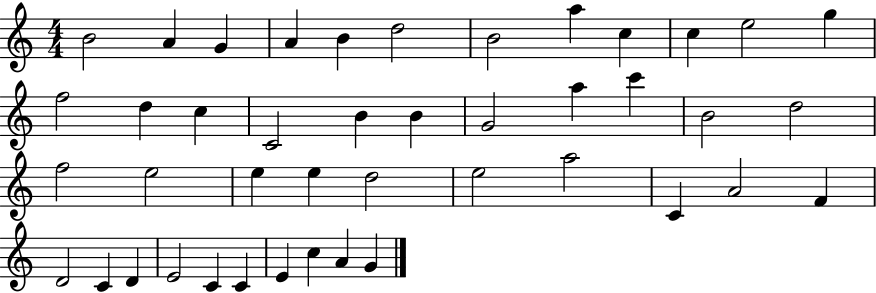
{
  \clef treble
  \numericTimeSignature
  \time 4/4
  \key c \major
  b'2 a'4 g'4 | a'4 b'4 d''2 | b'2 a''4 c''4 | c''4 e''2 g''4 | \break f''2 d''4 c''4 | c'2 b'4 b'4 | g'2 a''4 c'''4 | b'2 d''2 | \break f''2 e''2 | e''4 e''4 d''2 | e''2 a''2 | c'4 a'2 f'4 | \break d'2 c'4 d'4 | e'2 c'4 c'4 | e'4 c''4 a'4 g'4 | \bar "|."
}